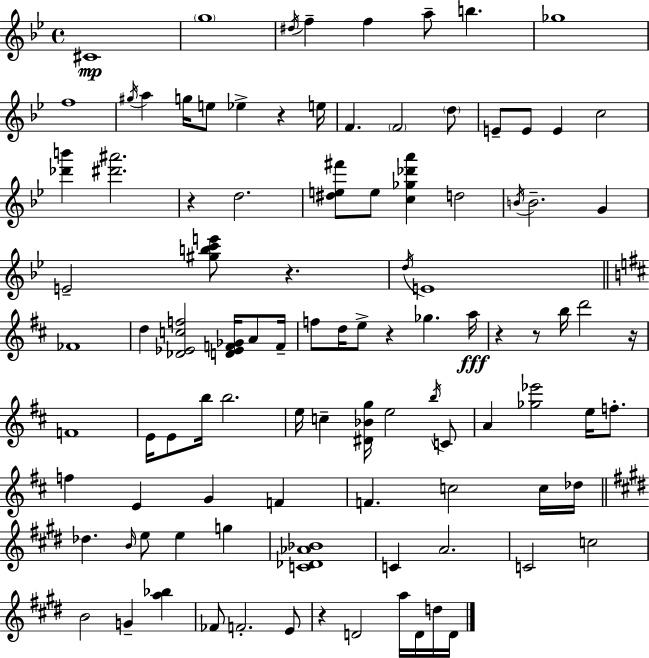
{
  \clef treble
  \time 4/4
  \defaultTimeSignature
  \key g \minor
  cis'1\mp | \parenthesize g''1 | \acciaccatura { dis''16 } f''4-- f''4 a''8-- b''4. | ges''1 | \break f''1 | \acciaccatura { gis''16 } a''4 g''16 e''8 ees''4-> r4 e''16 | f'4. \parenthesize f'2 \parenthesize d''8 | e'8-- e'8 e'4 c''2 | \break <des''' b'''>4 <dis''' ais'''>2. | r4 d''2. | <dis'' e'' fis'''>8 e''8 <c'' ges'' des''' a'''>4 d''2 | \acciaccatura { b'16 } b'2.-- g'4 | \break e'2-- <gis'' b'' c''' e'''>8 r4. | \acciaccatura { d''16 } e'1 | \bar "||" \break \key d \major fes'1 | d''4 <des' ees' c'' f''>2 <d' ees' f' ges'>16 a'8 f'16-- | f''8 d''16 e''8-> r4 ges''4. a''16\fff | r4 r8 b''16 d'''2 r16 | \break f'1 | e'16 e'8 b''16 b''2. | e''16 c''4-- <dis' bes' g''>16 e''2 \acciaccatura { b''16 } c'8 | a'4 <ges'' ees'''>2 e''16 f''8.-. | \break f''4 e'4 g'4 f'4 | f'4. c''2 c''16 des''16 | \bar "||" \break \key e \major des''4. \grace { b'16 } e''8 e''4 g''4 | <c' des' aes' bes'>1 | c'4 a'2. | c'2 c''2 | \break b'2 g'4-- <a'' bes''>4 | fes'8 f'2.-. e'8 | r4 d'2 a''16 d'16 d''16 d'16 | \bar "|."
}